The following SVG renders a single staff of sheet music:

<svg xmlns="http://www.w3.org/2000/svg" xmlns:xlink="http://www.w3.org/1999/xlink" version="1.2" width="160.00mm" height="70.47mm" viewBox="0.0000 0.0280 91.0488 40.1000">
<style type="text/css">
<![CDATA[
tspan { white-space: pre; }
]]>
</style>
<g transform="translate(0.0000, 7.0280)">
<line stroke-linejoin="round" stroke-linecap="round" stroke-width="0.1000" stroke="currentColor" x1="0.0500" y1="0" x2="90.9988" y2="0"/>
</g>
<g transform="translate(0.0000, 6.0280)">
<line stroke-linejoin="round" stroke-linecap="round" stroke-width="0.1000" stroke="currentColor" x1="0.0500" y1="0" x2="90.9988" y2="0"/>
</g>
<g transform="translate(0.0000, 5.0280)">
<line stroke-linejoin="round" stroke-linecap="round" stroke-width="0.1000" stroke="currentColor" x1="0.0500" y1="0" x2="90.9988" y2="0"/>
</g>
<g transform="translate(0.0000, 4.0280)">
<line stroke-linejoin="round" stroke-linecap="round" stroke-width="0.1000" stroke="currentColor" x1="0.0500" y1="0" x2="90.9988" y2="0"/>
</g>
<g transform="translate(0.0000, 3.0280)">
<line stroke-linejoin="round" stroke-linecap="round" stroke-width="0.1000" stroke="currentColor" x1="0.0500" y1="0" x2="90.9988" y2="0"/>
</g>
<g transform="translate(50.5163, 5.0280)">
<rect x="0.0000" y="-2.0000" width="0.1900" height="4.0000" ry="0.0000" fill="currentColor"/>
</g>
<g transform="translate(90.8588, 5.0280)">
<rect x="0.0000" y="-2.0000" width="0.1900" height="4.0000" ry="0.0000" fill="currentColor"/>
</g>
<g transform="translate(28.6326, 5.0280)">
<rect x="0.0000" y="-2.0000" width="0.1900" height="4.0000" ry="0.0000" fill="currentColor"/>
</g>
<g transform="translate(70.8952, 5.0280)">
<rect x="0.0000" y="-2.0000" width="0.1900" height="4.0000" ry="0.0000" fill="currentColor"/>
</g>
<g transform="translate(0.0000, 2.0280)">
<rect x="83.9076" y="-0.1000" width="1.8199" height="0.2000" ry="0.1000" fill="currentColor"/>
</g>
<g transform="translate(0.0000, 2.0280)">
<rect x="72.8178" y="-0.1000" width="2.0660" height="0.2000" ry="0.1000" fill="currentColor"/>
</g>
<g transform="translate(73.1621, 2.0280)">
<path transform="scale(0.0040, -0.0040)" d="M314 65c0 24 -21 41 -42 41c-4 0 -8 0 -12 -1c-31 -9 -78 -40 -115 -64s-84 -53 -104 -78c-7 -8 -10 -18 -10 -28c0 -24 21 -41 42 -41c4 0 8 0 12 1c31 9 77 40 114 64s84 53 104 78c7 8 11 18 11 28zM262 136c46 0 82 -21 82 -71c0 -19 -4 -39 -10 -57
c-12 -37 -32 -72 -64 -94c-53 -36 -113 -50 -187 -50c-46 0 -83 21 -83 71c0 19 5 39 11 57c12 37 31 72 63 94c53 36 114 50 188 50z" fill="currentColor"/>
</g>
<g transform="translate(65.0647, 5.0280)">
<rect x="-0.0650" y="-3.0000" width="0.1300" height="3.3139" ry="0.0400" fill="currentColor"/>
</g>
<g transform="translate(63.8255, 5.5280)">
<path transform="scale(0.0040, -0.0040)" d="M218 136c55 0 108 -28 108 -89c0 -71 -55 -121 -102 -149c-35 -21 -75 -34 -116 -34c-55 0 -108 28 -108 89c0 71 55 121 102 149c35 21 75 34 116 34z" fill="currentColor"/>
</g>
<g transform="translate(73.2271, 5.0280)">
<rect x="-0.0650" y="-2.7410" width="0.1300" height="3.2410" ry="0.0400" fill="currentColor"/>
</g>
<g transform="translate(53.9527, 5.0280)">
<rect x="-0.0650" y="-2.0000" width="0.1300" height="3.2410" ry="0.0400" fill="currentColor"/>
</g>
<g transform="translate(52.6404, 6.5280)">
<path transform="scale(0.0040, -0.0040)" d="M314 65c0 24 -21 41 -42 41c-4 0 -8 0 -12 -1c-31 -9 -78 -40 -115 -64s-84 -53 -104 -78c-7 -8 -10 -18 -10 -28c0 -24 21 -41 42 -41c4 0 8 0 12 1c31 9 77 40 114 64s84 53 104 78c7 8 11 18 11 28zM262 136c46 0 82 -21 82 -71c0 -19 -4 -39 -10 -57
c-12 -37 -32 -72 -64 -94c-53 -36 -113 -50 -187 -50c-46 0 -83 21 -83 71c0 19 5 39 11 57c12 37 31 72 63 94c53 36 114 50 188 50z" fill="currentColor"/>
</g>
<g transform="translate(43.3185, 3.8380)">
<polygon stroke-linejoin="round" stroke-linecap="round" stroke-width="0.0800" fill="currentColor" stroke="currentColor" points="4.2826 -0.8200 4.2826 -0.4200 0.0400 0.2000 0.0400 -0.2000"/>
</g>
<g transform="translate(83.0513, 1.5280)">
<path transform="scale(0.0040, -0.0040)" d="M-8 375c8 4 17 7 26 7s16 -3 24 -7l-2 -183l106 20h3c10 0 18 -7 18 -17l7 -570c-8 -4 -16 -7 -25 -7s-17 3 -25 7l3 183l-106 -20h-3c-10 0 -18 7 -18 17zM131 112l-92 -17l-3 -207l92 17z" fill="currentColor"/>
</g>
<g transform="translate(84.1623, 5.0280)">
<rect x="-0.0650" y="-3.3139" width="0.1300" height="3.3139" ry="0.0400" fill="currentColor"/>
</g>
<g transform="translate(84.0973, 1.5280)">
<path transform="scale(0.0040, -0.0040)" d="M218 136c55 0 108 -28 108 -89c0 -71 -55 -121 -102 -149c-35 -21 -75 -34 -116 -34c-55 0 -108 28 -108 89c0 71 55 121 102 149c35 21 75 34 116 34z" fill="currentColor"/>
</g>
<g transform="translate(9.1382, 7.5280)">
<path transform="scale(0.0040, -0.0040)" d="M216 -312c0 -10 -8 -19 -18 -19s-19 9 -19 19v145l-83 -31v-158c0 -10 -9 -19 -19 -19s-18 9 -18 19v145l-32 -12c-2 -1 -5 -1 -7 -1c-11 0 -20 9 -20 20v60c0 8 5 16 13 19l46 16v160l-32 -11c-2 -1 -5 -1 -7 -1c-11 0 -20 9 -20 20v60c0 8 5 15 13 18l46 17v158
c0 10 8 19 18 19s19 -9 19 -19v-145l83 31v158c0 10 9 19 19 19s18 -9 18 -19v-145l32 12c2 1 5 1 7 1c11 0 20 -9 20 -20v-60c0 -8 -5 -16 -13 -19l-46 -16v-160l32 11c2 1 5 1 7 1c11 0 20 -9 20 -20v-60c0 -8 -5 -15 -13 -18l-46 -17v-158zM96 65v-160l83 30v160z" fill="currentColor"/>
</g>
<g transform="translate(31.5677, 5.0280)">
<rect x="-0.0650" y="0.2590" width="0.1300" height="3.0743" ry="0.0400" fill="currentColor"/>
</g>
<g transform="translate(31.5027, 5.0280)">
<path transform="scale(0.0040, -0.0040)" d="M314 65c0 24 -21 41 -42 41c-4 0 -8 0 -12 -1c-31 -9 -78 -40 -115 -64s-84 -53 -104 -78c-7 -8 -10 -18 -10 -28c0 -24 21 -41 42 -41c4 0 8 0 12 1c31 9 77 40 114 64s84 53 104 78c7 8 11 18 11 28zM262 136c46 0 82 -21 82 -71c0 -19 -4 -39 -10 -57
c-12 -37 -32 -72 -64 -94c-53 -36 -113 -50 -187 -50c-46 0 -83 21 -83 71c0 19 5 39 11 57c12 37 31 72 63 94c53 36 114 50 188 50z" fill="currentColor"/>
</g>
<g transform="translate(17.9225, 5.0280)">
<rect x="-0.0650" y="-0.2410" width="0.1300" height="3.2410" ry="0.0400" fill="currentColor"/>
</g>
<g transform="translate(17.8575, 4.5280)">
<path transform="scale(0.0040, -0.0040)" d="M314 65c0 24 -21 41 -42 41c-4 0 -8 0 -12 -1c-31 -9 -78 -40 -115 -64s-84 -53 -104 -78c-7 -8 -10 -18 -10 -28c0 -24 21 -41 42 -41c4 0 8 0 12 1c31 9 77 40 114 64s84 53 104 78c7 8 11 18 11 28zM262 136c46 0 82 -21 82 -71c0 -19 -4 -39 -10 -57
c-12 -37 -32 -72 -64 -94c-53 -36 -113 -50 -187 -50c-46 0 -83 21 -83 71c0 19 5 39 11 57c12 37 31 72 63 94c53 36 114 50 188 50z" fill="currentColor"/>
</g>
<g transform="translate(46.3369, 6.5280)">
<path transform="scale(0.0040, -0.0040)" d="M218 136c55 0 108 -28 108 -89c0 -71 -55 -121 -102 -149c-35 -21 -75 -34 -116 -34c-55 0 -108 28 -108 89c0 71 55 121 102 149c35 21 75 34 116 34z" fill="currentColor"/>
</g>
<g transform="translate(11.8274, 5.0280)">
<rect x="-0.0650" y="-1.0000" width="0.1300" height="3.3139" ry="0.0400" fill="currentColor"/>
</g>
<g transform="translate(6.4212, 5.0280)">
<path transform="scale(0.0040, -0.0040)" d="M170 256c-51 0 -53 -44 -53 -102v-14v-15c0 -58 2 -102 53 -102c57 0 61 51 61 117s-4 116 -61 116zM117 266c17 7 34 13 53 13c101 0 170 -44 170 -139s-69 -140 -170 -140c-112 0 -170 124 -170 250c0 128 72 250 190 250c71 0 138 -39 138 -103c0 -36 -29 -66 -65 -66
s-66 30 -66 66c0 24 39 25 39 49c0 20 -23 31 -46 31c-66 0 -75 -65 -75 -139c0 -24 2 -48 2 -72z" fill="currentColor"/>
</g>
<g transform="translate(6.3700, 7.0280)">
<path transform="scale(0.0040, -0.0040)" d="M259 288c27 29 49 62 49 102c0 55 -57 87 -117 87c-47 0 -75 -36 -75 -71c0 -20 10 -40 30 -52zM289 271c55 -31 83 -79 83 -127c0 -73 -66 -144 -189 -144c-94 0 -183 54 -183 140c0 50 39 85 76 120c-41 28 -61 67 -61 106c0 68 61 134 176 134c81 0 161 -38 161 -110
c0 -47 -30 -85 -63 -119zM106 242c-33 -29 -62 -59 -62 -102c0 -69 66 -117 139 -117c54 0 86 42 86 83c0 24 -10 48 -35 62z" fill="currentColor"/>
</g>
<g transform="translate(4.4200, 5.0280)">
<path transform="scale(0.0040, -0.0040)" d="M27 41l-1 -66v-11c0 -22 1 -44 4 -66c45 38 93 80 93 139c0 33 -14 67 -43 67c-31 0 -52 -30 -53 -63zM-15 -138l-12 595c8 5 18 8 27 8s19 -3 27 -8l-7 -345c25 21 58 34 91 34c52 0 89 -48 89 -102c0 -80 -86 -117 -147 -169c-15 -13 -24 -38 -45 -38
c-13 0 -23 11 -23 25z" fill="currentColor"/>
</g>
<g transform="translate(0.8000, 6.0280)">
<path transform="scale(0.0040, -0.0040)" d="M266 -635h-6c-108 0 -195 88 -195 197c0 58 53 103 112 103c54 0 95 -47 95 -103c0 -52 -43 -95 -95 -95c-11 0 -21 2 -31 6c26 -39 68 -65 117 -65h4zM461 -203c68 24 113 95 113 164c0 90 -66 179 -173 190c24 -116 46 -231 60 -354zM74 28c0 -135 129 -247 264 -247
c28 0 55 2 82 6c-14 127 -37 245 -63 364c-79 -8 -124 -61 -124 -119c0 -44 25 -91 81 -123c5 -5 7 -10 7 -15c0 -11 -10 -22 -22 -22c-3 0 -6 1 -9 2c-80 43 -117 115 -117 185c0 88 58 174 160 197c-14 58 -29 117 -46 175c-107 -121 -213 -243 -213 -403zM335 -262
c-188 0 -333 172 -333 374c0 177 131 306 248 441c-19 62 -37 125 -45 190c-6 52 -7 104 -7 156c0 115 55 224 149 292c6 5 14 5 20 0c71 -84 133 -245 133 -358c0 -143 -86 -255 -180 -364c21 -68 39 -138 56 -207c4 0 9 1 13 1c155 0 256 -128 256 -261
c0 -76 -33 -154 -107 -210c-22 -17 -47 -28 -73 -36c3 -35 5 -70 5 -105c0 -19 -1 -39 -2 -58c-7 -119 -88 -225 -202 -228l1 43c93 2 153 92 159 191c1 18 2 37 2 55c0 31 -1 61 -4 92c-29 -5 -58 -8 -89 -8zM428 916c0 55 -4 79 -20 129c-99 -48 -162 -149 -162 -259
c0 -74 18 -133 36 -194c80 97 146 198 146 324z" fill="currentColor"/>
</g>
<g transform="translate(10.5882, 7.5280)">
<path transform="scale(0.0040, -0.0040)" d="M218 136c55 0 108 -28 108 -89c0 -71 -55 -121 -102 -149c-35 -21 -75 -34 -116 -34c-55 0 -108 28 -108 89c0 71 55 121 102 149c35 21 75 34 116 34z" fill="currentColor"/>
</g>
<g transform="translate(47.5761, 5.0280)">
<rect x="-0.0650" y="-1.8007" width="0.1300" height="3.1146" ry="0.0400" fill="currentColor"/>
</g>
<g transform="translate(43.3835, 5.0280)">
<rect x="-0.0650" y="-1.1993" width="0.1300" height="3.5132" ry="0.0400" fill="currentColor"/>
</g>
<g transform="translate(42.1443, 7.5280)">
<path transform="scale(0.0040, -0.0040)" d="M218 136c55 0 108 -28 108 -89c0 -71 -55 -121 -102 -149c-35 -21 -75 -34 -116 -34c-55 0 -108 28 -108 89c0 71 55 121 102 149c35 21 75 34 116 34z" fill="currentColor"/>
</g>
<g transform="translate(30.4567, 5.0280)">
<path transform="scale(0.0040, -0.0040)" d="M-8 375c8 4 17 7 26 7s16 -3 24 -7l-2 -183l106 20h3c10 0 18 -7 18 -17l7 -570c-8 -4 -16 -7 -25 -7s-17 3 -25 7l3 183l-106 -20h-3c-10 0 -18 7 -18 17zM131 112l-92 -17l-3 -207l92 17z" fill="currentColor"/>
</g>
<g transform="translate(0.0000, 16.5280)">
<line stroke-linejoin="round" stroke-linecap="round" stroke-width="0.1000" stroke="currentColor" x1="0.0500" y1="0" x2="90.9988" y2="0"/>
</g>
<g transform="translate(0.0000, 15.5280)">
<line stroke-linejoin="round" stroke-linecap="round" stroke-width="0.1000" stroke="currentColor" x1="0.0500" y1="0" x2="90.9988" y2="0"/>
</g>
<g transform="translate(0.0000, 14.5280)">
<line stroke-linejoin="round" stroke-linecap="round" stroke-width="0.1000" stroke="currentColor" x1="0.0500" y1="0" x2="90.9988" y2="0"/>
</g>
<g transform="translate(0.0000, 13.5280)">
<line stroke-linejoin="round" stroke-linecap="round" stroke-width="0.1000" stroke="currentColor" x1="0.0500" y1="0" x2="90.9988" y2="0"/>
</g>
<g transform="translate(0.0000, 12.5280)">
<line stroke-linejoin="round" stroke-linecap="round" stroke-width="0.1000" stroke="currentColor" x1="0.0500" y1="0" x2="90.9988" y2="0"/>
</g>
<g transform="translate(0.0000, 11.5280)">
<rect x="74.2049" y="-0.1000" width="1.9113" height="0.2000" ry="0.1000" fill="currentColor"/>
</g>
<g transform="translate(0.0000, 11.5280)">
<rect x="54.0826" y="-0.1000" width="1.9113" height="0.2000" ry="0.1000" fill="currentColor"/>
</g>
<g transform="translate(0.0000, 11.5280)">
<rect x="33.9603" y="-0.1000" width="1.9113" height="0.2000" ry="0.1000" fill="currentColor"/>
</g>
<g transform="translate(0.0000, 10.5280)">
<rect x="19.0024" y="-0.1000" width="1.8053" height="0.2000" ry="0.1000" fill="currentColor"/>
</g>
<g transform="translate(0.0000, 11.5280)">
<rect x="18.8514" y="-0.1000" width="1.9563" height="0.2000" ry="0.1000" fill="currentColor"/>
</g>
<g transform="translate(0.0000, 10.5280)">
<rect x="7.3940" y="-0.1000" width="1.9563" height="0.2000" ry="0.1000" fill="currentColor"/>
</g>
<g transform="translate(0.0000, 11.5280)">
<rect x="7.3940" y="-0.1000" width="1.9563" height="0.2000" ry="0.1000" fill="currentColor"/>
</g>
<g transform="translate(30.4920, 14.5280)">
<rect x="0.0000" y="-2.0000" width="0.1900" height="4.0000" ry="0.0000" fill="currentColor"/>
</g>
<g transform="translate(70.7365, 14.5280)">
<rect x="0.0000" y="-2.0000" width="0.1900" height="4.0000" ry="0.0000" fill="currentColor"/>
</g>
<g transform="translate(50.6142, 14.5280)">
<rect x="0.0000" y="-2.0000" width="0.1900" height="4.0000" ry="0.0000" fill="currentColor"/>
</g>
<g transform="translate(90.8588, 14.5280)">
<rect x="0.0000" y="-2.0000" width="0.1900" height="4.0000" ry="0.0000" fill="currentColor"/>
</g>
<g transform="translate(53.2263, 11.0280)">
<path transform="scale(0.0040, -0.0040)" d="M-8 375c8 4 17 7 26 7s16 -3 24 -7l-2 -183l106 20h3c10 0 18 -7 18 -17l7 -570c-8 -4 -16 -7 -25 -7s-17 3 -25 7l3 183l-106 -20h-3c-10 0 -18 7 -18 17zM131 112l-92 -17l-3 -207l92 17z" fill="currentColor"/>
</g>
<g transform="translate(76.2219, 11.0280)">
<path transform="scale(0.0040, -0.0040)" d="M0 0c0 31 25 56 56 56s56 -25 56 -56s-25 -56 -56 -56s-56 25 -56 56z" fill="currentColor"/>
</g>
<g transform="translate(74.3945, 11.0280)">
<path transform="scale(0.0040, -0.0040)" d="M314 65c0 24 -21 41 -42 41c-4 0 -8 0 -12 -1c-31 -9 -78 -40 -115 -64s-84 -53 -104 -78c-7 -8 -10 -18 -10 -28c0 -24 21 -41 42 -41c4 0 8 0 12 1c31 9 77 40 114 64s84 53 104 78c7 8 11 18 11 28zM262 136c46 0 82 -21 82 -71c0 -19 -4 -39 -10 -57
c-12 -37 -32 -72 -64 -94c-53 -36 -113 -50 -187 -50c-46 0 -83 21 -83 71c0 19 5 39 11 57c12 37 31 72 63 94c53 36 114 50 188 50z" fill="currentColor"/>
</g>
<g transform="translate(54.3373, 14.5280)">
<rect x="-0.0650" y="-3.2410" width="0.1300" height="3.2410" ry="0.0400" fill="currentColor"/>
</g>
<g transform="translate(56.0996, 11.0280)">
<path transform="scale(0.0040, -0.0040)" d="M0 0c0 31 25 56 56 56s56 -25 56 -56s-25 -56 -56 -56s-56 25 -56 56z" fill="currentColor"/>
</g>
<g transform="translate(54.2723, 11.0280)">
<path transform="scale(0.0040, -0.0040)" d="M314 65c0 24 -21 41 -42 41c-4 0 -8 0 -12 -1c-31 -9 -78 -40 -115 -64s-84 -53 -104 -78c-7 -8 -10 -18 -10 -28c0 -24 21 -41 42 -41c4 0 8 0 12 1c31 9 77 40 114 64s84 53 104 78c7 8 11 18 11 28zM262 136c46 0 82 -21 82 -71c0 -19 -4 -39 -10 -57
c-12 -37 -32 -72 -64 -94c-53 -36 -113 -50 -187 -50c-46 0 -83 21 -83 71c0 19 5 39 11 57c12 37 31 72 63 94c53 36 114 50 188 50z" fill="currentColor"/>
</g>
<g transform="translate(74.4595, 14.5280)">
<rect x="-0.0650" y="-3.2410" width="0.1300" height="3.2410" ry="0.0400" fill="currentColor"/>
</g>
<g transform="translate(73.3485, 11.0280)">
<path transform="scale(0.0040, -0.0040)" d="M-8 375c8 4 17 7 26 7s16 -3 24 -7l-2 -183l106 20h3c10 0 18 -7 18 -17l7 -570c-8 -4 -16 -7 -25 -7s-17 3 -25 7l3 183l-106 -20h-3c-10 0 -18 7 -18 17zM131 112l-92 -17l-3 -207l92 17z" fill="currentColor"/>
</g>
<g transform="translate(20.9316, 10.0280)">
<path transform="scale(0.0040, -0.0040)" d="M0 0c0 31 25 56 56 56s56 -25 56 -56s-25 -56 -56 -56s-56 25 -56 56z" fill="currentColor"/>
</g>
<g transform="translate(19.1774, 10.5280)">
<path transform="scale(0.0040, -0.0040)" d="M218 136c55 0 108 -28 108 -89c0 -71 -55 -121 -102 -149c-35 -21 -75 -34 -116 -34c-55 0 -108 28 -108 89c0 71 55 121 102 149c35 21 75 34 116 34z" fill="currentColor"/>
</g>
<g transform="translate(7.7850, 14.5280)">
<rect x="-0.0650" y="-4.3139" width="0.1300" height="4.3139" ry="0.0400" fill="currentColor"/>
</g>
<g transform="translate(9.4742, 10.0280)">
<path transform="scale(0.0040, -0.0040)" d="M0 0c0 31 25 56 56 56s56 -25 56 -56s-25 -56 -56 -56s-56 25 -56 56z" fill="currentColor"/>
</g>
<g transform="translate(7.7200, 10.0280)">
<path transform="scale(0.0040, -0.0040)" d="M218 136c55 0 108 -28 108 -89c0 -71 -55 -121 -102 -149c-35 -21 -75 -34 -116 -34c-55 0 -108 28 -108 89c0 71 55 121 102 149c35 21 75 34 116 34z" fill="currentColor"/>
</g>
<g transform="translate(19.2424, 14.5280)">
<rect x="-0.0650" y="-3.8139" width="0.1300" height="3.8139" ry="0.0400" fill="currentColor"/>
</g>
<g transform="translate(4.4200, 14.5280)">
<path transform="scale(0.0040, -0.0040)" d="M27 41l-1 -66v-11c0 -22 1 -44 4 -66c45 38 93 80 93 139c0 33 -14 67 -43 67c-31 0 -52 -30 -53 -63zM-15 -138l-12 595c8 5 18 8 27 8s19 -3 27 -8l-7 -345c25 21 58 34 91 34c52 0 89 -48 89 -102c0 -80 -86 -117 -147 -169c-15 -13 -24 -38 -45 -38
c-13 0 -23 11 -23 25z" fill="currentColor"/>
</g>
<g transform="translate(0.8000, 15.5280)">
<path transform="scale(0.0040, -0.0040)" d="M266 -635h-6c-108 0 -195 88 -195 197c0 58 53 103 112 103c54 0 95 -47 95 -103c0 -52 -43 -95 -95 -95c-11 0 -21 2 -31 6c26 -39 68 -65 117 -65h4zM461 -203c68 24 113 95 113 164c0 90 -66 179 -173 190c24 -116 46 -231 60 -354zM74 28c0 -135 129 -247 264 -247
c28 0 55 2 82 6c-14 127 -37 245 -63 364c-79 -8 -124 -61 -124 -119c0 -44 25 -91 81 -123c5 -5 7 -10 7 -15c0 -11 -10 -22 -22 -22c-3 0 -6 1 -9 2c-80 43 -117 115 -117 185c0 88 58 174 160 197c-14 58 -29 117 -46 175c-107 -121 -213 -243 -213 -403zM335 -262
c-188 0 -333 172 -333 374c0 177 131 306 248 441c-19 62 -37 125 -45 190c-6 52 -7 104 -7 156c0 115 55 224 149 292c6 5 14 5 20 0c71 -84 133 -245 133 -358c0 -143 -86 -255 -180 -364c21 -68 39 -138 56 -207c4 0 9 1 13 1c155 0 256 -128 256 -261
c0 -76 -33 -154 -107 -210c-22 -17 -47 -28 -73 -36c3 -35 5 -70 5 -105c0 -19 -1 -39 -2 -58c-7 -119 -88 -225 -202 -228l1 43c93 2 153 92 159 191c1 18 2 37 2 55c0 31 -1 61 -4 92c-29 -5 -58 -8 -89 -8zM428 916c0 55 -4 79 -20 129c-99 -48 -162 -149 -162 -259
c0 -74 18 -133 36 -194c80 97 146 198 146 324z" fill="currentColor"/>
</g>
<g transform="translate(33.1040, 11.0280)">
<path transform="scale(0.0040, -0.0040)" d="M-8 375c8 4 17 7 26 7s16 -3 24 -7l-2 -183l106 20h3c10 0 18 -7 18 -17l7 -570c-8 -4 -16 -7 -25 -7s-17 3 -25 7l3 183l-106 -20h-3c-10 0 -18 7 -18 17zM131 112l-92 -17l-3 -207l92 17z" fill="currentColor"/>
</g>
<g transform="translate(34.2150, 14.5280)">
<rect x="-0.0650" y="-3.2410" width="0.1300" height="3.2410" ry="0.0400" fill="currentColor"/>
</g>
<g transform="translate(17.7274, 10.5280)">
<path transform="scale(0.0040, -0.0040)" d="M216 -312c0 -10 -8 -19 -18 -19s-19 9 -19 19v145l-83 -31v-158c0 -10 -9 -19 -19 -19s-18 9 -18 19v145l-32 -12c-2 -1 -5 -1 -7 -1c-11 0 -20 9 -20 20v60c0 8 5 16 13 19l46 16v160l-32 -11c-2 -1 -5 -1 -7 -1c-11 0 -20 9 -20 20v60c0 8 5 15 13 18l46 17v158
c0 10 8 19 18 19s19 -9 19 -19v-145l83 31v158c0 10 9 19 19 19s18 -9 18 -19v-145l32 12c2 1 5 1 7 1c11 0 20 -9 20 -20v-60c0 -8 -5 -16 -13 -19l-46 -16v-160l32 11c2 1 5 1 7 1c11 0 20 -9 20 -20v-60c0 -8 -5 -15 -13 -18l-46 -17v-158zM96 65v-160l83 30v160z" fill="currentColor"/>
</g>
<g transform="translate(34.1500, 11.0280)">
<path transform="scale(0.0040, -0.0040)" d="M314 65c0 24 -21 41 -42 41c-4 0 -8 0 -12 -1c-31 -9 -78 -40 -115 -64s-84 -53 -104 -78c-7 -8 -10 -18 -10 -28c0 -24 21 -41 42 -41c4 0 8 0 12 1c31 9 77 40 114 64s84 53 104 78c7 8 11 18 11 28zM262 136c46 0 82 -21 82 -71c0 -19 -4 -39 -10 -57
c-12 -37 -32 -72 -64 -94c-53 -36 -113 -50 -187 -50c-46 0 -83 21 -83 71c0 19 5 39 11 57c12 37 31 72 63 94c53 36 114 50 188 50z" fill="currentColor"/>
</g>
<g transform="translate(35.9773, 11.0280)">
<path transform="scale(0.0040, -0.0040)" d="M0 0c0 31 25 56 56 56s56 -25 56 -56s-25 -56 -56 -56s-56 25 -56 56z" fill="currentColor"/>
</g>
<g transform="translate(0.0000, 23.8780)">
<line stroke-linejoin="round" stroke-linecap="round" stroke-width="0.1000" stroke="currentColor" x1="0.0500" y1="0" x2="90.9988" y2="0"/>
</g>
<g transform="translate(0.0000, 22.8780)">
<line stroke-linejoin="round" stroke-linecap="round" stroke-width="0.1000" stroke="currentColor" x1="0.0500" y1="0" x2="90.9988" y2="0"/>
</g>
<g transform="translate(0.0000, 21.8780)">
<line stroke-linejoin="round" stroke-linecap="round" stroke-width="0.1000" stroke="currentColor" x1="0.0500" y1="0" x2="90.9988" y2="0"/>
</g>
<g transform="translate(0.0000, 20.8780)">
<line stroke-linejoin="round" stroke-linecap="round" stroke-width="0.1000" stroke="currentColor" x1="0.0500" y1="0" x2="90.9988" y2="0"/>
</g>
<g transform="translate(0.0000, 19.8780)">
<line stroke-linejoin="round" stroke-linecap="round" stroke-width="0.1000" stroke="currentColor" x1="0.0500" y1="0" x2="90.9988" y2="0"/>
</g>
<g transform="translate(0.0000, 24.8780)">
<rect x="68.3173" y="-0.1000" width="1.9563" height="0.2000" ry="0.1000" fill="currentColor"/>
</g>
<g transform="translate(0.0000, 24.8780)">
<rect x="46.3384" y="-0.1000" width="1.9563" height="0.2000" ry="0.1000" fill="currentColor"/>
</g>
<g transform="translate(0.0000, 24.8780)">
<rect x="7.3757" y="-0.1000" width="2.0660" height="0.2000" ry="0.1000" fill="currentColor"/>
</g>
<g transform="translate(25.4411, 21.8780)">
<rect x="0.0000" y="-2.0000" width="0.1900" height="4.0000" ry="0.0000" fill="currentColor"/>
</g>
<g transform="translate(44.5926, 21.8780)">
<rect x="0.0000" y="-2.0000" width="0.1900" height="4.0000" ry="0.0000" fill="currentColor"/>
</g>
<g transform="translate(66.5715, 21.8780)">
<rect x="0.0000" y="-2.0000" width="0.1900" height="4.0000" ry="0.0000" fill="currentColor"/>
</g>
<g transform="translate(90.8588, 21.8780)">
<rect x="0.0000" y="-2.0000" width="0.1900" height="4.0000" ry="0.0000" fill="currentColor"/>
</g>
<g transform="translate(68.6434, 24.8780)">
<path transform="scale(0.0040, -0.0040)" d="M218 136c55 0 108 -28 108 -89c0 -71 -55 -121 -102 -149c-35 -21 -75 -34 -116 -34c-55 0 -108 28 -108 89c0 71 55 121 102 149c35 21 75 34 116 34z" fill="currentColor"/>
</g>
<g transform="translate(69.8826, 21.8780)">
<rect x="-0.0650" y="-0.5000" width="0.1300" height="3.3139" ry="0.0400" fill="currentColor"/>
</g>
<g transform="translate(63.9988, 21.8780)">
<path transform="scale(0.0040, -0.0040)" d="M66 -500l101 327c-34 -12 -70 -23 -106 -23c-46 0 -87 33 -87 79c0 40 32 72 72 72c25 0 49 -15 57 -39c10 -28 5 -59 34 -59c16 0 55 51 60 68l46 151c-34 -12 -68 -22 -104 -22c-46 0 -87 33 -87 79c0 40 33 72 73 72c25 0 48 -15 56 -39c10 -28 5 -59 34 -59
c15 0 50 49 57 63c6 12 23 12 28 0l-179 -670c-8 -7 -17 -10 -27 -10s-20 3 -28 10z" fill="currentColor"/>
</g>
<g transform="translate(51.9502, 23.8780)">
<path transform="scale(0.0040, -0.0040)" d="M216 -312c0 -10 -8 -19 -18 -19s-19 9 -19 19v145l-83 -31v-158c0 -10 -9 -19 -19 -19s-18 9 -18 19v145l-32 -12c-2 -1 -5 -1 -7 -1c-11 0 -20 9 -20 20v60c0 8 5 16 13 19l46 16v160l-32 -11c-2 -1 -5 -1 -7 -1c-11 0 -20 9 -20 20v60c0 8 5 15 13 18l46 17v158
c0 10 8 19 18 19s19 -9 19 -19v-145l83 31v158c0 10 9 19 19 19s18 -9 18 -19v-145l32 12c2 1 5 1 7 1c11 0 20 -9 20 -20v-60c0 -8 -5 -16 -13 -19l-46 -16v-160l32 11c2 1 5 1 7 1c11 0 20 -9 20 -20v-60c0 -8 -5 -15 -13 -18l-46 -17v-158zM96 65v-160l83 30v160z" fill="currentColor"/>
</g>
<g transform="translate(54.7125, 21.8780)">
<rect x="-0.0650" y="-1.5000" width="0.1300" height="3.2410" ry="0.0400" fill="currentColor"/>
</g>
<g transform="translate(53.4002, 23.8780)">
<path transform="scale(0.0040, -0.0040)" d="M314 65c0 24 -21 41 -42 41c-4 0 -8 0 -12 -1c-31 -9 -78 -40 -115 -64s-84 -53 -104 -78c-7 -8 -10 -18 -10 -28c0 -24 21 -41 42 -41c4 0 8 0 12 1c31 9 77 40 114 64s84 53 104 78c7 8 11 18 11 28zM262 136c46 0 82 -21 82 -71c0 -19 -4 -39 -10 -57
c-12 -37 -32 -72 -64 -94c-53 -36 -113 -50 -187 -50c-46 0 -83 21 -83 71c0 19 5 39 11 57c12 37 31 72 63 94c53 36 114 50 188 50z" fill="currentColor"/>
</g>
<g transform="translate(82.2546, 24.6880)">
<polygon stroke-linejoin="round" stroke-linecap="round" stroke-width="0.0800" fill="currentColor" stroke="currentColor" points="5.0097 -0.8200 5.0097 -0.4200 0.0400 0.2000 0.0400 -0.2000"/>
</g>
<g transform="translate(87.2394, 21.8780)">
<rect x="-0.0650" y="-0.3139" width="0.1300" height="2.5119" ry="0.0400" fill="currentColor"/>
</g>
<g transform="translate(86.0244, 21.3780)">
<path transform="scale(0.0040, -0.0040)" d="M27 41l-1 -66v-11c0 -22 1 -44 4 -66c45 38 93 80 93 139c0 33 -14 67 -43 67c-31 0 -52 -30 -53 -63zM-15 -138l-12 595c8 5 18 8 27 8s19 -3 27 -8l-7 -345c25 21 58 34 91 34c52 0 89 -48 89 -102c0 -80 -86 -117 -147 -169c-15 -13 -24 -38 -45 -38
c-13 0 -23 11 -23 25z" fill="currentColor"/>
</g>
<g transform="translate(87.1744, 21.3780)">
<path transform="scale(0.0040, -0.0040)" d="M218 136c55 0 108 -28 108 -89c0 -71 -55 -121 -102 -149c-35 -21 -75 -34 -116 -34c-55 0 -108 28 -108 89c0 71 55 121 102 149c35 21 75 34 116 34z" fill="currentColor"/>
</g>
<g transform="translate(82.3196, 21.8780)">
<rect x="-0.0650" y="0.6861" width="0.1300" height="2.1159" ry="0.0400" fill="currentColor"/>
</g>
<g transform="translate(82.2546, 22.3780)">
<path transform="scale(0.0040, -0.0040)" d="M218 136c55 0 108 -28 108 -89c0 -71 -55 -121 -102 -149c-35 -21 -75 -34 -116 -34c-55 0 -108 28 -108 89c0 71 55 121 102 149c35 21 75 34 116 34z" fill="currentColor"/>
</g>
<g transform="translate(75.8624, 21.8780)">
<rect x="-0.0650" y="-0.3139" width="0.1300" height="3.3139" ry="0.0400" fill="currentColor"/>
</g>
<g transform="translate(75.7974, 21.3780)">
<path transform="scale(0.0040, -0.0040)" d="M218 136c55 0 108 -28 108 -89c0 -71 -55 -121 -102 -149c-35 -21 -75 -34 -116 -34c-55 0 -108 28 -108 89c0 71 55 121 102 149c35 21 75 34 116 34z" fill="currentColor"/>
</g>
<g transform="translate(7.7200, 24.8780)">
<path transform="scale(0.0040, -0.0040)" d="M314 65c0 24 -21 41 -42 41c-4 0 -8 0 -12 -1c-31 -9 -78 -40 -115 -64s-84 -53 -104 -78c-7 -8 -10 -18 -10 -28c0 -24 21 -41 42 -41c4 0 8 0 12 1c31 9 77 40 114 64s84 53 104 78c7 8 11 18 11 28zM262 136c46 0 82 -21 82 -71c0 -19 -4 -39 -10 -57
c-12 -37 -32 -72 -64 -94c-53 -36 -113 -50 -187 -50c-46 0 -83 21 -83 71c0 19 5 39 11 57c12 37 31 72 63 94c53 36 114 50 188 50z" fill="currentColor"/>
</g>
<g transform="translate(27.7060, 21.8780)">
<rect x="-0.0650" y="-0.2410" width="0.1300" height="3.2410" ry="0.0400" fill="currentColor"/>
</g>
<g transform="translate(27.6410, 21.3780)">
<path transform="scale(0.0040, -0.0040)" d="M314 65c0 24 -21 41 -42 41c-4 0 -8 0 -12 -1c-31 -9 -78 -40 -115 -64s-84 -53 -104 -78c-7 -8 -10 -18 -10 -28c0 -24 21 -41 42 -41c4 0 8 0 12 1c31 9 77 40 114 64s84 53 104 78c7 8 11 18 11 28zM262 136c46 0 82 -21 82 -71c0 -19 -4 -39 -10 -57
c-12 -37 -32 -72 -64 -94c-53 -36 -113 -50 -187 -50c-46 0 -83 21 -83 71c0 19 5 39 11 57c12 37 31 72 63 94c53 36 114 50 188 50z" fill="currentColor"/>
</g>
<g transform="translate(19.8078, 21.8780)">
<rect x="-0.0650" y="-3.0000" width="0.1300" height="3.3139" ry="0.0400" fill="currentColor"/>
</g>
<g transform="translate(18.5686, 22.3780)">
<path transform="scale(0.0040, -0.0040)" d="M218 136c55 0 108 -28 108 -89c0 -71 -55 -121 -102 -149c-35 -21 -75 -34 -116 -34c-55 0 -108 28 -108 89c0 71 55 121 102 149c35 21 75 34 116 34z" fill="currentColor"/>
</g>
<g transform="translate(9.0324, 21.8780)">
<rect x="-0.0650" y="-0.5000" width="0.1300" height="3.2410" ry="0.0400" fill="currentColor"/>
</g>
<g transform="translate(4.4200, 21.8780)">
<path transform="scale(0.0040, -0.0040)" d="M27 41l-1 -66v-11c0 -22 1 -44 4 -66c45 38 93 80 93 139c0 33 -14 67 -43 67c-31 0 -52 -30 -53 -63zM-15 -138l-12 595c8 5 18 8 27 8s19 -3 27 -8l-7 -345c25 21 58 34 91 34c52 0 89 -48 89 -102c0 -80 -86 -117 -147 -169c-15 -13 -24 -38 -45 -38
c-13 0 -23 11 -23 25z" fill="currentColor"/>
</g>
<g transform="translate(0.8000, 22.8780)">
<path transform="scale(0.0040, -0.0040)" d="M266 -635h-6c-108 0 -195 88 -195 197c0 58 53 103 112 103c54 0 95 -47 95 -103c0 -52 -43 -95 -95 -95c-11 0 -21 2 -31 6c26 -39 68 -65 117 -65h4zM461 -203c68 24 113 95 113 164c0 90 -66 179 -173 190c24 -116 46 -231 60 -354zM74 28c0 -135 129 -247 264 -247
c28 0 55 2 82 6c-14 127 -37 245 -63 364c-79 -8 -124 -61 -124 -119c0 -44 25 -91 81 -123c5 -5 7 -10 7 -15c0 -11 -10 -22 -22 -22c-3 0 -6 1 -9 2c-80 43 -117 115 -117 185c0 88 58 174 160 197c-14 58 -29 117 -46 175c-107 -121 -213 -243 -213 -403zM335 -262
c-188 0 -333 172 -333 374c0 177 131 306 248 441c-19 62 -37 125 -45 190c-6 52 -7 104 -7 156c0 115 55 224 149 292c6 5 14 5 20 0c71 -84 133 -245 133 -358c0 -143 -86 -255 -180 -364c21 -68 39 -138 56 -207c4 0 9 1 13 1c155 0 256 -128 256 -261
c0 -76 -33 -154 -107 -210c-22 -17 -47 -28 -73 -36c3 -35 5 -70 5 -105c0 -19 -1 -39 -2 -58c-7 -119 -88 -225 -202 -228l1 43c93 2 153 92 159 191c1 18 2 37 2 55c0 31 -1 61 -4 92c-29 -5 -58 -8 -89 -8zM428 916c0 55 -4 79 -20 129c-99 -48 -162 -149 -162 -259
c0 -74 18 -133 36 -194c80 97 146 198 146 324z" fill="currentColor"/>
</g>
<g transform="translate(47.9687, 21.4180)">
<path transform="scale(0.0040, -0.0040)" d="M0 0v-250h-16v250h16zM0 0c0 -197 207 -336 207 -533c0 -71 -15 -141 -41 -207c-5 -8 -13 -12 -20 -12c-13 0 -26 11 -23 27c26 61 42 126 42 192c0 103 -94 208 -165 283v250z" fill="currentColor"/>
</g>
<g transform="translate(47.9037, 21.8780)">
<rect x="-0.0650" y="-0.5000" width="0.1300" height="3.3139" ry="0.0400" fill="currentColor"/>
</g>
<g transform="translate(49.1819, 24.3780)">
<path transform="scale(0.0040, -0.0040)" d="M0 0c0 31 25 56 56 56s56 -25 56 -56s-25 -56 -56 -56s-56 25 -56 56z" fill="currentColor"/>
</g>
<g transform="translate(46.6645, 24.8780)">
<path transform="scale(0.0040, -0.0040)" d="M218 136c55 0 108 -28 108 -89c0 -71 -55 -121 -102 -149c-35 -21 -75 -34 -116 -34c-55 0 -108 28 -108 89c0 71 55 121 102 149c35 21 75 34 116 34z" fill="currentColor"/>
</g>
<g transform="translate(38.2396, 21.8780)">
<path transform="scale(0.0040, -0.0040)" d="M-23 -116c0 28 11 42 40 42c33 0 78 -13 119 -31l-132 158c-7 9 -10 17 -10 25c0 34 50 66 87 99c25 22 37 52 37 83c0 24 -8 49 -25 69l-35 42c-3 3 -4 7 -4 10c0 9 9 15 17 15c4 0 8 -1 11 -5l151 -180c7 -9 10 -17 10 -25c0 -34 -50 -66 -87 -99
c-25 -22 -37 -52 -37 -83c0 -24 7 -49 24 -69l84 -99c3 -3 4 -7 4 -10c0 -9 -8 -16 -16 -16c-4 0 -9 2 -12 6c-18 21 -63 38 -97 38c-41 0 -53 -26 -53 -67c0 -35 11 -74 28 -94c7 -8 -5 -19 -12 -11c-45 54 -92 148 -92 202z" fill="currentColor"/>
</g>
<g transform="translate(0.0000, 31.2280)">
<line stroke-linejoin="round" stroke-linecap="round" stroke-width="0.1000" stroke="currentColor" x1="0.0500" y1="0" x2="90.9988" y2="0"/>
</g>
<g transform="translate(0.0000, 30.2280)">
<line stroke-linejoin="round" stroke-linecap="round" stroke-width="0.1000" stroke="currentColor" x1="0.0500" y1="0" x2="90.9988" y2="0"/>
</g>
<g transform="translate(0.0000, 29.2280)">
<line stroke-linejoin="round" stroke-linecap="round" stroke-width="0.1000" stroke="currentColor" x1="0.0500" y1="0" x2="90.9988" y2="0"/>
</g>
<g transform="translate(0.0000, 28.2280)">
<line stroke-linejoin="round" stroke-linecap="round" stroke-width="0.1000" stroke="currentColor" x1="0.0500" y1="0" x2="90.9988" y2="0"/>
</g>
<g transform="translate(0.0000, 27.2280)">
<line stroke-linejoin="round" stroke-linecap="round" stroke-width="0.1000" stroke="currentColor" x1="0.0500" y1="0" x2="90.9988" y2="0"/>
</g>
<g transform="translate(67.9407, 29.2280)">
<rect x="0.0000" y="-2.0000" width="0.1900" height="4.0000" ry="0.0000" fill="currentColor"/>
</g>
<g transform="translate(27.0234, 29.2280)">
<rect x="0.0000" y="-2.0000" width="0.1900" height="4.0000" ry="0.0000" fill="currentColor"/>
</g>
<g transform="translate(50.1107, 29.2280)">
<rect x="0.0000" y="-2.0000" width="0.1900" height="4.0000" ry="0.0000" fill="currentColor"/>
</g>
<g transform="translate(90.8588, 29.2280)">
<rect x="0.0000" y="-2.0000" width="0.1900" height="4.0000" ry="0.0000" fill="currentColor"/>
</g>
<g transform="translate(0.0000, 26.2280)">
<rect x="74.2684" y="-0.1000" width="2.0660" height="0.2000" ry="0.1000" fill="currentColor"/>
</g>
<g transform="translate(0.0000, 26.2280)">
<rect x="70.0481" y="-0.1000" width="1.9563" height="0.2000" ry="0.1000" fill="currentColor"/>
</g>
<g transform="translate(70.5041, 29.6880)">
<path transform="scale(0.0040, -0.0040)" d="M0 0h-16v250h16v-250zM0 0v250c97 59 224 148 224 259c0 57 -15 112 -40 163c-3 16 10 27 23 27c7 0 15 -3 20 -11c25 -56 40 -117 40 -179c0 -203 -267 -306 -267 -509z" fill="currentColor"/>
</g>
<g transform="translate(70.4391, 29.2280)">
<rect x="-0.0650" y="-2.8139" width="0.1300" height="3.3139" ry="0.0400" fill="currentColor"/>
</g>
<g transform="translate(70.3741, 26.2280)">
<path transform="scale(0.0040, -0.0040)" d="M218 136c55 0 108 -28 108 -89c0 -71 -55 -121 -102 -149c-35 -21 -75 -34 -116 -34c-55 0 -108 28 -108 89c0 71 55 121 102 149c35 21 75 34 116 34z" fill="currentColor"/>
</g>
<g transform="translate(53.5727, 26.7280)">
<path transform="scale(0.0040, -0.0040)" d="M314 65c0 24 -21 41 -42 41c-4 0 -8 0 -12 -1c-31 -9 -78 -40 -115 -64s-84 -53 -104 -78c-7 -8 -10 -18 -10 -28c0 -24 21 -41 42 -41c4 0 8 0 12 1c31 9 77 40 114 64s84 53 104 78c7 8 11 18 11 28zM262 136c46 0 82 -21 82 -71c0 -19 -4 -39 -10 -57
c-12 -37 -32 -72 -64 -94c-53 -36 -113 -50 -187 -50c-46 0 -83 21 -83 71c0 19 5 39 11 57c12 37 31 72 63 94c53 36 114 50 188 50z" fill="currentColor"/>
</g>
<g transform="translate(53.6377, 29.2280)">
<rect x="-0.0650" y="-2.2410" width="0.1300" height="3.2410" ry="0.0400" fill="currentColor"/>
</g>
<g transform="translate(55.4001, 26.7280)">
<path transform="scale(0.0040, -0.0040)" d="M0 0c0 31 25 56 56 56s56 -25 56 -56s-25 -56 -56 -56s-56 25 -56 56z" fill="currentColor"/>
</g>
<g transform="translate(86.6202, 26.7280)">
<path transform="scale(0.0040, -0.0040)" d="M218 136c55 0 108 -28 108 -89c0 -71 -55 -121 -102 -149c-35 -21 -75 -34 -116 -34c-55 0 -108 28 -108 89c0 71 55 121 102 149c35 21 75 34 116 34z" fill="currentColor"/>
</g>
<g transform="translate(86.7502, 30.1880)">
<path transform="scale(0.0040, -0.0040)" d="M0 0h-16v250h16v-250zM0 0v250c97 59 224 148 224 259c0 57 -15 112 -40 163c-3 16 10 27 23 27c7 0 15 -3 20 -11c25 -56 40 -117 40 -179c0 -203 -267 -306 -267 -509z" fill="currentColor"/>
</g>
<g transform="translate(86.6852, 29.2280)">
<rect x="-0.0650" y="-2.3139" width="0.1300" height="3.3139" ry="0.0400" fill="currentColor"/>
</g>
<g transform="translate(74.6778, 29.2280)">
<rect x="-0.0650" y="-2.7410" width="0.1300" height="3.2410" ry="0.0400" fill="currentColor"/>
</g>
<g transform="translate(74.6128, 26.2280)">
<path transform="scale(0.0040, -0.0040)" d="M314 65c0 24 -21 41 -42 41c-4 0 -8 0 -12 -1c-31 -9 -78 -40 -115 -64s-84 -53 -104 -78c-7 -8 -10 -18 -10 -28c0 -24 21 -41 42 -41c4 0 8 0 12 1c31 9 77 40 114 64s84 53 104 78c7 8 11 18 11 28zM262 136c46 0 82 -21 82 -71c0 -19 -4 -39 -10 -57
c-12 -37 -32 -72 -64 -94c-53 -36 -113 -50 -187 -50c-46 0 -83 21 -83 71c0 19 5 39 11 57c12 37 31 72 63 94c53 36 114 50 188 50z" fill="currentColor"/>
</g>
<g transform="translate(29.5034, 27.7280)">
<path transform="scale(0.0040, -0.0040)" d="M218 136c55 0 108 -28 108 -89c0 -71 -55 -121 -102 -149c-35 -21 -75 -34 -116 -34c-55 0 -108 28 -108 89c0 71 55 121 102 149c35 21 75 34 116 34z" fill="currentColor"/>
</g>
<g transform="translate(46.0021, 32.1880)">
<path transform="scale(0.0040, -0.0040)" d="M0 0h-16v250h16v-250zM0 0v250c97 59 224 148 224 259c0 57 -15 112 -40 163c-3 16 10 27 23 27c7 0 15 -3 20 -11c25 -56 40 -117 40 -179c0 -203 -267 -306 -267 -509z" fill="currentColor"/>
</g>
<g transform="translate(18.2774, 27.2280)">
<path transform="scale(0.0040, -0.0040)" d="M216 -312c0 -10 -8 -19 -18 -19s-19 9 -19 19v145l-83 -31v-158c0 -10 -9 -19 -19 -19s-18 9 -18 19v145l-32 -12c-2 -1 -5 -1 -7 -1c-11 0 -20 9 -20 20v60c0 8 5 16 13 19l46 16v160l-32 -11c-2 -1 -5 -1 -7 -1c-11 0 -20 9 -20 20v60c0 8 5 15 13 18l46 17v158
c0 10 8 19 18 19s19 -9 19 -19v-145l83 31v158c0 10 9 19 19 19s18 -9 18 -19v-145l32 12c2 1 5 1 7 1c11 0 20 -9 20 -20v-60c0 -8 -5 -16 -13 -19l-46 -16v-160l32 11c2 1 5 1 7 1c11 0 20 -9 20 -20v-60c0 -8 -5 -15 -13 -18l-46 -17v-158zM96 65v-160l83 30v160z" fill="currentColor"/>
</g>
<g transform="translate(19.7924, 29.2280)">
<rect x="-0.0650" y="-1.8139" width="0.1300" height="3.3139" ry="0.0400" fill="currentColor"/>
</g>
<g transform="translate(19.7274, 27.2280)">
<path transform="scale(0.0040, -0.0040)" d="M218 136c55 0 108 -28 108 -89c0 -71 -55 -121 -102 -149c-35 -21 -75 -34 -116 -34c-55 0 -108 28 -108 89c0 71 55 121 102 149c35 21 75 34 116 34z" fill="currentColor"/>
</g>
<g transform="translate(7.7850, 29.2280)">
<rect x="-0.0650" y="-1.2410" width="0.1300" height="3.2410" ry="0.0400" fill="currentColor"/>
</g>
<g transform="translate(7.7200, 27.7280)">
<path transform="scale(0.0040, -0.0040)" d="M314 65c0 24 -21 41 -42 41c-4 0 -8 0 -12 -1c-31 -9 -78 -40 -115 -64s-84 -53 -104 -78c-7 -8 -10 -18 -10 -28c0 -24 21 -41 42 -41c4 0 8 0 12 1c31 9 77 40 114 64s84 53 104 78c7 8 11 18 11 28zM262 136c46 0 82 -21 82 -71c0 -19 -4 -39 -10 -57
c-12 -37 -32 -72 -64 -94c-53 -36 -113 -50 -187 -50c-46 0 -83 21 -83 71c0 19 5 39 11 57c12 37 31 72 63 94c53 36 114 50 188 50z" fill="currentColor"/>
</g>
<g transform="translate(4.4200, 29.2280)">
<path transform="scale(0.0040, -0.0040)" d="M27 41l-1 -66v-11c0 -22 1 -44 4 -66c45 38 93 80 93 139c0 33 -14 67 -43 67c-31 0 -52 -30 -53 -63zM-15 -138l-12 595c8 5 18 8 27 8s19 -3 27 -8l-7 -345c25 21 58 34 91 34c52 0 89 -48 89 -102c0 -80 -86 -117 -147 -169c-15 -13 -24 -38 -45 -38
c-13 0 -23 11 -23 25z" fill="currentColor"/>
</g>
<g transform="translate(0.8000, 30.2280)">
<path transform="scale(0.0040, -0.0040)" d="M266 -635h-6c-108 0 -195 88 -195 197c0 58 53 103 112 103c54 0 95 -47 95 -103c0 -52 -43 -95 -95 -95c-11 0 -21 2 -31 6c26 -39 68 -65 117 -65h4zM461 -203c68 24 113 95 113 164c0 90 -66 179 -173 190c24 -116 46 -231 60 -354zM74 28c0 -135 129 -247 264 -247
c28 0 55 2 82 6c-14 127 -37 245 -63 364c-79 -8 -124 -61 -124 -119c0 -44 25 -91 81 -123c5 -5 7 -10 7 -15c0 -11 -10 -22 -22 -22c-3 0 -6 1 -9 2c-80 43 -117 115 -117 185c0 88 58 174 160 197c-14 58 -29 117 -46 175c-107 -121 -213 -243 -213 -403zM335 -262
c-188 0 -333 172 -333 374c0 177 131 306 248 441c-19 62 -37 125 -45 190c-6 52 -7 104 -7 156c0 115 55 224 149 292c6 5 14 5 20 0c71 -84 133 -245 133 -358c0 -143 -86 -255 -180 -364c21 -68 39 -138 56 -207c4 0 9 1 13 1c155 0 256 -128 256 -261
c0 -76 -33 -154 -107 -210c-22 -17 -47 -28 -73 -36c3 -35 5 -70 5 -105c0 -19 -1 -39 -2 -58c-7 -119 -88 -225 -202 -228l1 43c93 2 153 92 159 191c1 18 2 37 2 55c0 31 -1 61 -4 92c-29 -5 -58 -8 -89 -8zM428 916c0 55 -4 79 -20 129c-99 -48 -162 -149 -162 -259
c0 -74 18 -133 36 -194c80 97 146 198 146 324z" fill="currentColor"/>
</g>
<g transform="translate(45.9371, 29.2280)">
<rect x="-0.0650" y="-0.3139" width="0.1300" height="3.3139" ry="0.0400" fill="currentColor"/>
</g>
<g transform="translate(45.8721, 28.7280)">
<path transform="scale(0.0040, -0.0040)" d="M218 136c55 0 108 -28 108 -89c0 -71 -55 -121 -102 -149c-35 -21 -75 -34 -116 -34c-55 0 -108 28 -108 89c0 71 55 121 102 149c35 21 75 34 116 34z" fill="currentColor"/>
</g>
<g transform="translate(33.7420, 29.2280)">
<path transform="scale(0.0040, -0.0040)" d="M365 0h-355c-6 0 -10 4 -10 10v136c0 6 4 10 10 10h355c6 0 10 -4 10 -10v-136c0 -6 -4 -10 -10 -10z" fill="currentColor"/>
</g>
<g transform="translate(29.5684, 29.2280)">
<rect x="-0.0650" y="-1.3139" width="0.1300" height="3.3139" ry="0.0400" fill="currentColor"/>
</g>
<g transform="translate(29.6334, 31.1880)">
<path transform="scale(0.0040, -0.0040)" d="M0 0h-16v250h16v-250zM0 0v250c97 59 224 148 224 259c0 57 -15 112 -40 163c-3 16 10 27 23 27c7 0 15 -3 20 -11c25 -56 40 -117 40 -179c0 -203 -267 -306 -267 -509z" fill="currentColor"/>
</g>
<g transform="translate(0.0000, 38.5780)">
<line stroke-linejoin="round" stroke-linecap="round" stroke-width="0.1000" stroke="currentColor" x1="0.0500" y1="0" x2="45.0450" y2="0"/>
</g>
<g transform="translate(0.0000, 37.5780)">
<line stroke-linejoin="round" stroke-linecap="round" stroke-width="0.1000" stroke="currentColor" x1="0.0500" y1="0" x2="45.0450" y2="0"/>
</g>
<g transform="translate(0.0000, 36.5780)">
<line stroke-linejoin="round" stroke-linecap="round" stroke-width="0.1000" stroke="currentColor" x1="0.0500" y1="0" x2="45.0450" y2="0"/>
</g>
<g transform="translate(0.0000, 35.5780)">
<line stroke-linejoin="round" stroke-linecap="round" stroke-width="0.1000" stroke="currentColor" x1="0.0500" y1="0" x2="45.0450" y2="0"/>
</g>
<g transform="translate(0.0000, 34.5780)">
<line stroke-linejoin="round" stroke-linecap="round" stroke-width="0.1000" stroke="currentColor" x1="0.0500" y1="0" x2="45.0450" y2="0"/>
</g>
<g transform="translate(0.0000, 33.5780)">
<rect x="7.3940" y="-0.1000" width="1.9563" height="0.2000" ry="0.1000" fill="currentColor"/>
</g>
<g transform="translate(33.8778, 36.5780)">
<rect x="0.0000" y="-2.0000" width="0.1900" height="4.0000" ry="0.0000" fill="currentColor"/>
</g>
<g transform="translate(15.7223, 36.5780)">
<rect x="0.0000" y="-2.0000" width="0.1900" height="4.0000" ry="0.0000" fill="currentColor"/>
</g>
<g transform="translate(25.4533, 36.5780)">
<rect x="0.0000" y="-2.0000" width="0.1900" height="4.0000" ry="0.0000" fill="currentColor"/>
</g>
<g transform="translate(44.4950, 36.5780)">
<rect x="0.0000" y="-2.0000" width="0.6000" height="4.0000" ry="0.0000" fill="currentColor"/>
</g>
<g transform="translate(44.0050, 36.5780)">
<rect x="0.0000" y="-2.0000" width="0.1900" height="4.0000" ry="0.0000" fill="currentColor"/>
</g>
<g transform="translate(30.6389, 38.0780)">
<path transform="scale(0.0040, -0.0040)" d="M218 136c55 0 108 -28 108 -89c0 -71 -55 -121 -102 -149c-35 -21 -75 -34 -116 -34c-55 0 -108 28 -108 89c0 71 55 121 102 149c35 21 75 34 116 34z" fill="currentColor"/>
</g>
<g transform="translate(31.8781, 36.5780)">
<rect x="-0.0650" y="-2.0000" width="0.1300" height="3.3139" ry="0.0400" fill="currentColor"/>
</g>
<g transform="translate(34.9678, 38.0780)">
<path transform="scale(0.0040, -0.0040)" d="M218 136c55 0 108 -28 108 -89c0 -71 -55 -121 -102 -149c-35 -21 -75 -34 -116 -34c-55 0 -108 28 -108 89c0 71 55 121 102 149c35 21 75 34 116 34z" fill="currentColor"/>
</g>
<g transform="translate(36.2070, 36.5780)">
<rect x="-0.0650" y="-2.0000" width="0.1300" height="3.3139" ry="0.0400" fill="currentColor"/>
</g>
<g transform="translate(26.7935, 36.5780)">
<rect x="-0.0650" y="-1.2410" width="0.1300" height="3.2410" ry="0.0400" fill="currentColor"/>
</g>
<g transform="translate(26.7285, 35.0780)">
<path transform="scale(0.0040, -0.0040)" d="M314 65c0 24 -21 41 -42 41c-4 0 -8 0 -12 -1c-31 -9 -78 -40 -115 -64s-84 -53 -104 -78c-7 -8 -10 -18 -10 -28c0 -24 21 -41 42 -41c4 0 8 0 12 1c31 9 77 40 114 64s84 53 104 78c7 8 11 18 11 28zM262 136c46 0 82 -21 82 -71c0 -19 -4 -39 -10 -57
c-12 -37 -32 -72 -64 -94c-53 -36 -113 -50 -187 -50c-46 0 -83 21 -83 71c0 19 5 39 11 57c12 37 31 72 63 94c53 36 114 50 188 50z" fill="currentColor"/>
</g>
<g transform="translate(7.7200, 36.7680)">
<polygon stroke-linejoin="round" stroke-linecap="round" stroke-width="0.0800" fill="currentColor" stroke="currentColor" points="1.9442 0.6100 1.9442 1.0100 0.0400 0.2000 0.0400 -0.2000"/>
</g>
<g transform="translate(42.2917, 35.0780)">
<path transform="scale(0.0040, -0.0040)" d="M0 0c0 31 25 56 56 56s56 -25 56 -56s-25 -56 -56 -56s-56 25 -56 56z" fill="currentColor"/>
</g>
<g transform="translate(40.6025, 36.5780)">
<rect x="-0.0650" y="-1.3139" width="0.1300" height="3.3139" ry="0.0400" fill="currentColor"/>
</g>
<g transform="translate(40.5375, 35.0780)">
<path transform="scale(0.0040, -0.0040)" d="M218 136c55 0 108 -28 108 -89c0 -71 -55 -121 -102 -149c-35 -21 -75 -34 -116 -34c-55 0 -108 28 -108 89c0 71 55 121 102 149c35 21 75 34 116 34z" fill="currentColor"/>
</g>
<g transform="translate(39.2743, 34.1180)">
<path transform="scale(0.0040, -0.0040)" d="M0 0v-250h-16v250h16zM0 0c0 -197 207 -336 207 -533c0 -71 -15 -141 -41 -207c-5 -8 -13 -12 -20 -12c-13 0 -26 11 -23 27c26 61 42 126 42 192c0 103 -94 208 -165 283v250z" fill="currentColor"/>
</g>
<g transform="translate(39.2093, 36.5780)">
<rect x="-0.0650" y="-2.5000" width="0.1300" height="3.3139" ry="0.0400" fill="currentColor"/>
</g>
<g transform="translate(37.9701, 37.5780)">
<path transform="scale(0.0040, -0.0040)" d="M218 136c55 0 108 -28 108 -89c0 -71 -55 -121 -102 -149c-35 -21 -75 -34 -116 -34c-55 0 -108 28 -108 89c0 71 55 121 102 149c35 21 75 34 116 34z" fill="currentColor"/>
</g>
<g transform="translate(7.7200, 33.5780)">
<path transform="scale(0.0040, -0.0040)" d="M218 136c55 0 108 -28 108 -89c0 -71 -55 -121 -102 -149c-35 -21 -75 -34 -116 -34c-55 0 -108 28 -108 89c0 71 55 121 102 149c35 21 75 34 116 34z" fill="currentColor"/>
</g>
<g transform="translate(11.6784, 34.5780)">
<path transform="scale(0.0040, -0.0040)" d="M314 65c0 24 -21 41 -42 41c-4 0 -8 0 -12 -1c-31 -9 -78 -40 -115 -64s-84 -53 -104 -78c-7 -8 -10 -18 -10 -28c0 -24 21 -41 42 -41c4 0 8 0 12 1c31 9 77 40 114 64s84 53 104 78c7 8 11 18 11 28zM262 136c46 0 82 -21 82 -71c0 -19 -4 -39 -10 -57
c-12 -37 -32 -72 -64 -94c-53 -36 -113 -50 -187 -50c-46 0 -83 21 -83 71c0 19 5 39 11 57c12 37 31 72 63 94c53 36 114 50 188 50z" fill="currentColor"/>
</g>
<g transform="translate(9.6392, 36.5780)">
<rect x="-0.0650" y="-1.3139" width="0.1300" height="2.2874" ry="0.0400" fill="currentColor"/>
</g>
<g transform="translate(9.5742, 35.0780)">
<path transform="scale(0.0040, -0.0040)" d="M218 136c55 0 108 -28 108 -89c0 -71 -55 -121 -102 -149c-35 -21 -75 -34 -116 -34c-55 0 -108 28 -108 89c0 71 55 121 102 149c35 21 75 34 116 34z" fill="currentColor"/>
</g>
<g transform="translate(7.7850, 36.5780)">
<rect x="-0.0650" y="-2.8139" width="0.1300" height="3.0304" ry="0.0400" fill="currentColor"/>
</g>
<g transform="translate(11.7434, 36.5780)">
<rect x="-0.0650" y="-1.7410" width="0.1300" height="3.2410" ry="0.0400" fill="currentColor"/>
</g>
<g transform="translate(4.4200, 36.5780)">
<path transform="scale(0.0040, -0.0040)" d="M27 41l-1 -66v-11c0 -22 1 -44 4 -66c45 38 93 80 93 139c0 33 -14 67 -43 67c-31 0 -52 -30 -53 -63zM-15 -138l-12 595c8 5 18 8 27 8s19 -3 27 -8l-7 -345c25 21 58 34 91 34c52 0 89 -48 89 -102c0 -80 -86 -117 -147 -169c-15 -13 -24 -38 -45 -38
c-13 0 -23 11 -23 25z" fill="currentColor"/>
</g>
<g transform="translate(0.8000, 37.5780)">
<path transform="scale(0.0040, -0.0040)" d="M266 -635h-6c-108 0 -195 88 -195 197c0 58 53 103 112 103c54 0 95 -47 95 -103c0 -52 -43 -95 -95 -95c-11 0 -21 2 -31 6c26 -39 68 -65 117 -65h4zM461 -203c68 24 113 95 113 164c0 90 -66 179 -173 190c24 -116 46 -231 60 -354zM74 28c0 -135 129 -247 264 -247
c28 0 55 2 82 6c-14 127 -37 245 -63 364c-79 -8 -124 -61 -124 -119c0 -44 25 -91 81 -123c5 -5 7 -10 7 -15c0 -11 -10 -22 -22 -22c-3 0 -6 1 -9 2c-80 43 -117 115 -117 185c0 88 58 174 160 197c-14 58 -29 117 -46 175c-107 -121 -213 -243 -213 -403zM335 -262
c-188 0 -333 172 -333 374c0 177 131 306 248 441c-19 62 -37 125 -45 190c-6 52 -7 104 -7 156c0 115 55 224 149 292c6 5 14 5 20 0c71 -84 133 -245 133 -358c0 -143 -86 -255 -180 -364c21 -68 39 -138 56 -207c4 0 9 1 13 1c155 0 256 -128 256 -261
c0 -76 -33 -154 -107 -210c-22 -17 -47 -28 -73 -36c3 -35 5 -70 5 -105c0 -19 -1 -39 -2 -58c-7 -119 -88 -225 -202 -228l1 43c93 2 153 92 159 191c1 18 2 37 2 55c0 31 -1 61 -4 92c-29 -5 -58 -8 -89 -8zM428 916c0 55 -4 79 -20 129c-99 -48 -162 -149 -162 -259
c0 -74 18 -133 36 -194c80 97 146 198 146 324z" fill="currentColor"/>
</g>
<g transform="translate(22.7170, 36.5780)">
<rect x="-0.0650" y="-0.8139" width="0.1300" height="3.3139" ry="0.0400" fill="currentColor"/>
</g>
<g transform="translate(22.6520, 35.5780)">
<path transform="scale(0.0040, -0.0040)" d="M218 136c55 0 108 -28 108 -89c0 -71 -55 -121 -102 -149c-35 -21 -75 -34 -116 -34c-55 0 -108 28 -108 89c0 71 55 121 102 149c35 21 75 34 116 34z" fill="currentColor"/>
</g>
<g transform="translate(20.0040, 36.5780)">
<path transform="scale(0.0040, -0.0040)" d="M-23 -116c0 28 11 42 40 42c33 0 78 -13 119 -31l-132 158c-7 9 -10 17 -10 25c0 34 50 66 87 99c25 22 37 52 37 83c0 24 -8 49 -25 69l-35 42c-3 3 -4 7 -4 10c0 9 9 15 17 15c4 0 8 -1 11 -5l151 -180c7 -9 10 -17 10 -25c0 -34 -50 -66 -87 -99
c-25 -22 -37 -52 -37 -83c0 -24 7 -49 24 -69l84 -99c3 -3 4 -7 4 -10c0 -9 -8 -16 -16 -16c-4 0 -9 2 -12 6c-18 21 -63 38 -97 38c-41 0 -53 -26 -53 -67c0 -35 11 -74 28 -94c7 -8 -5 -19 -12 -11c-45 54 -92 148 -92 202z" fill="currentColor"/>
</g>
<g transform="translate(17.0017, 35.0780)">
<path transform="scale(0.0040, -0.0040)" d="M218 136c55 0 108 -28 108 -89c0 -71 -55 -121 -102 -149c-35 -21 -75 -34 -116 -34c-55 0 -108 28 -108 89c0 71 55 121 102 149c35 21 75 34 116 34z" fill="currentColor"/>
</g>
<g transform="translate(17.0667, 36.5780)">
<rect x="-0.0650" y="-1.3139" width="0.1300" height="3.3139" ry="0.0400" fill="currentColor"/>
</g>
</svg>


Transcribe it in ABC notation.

X:1
T:
M:6/8
L:1/8
K:F
^D2 c4 | =B4 D F | F4 A2 | a4 =b2 |
d'3 ^c'3 | =b6 | =b6 | =b6 |
C4 A2 | c4 z2 | C3/2 ^E4 z/2 | C2 c2 A _c |
e4 ^f2 | e z4 c | g6 | a a4 g |
a e f4 | e2 z2 d2 | e4 F2 | F2 G e3 |]